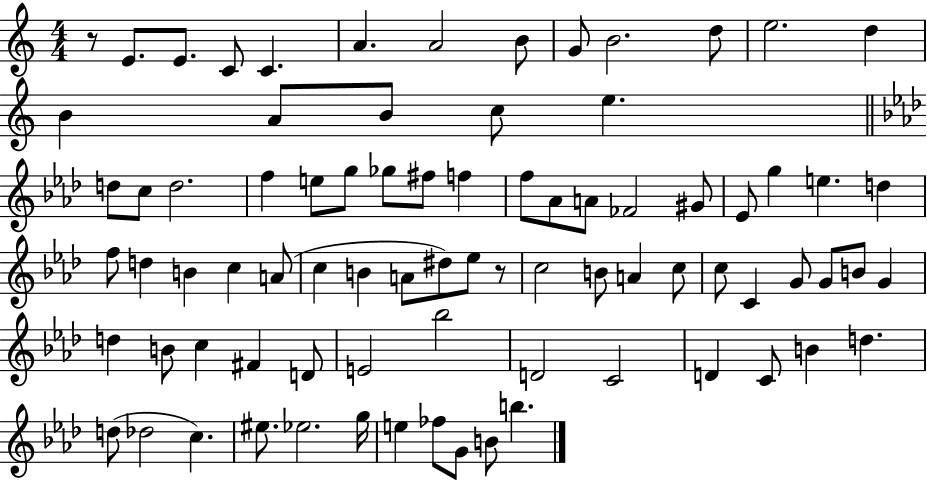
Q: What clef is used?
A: treble